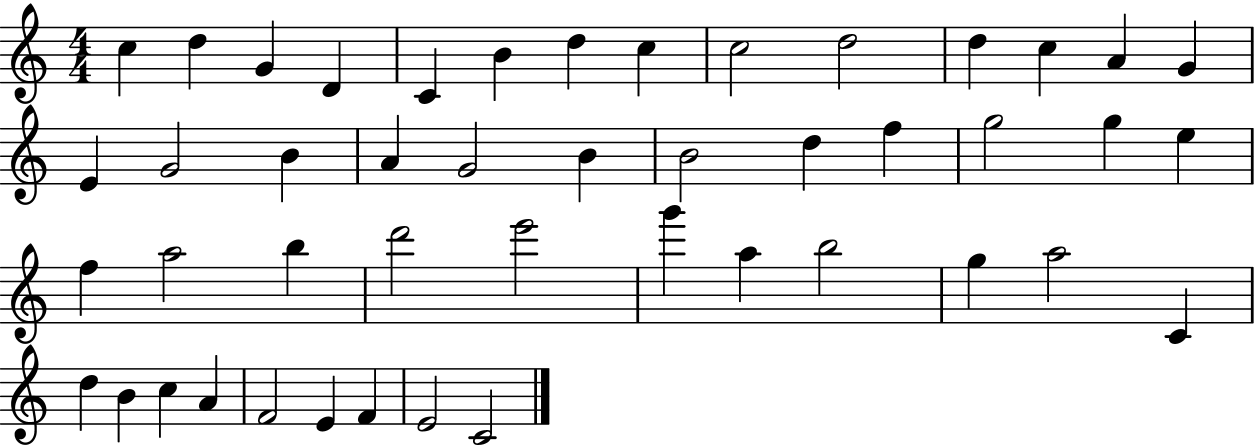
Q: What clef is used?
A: treble